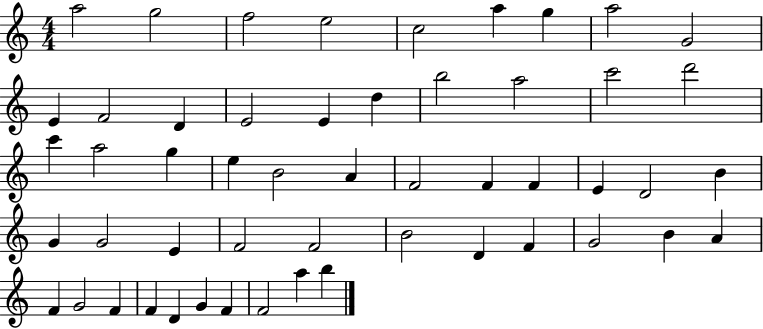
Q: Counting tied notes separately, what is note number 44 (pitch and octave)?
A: G4